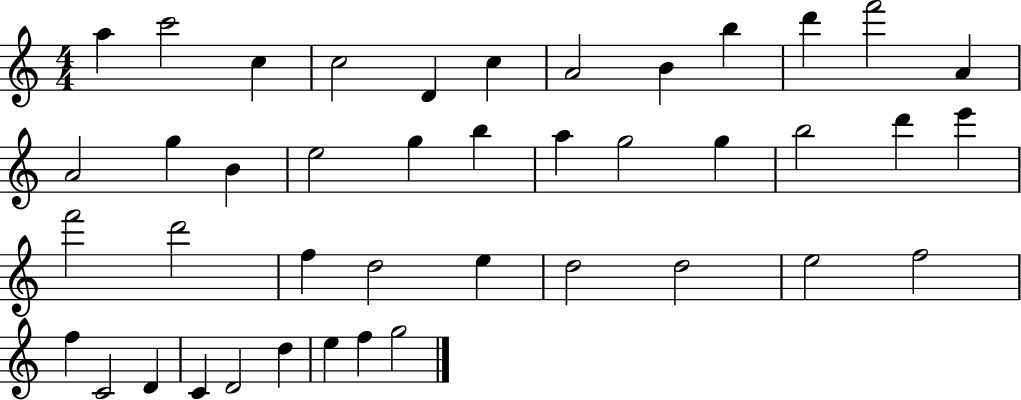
A5/q C6/h C5/q C5/h D4/q C5/q A4/h B4/q B5/q D6/q F6/h A4/q A4/h G5/q B4/q E5/h G5/q B5/q A5/q G5/h G5/q B5/h D6/q E6/q F6/h D6/h F5/q D5/h E5/q D5/h D5/h E5/h F5/h F5/q C4/h D4/q C4/q D4/h D5/q E5/q F5/q G5/h